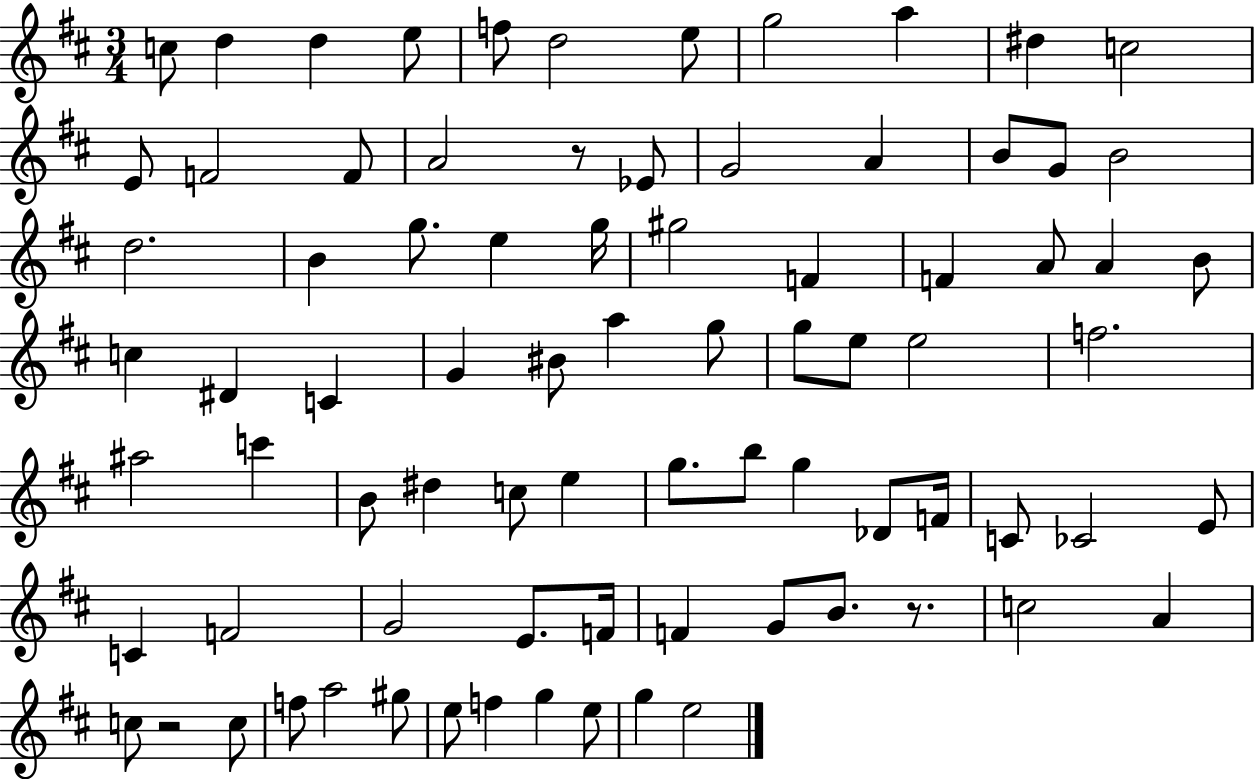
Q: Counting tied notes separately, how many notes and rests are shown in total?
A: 81